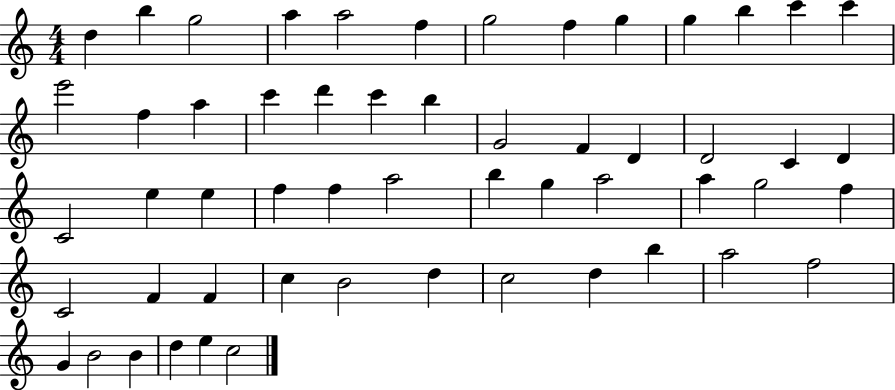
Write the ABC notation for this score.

X:1
T:
M:4/4
L:1/8
K:C
d2 b2 g4 | a2 a4 f2 | g4 f2 g2 | g2 b2 c'2 c'2 |
e'4 f2 a2 | c'2 d'2 c'2 b2 | G4 F2 D2 | D4 C2 D2 |
C4 e2 e2 | f2 f2 a4 | b2 g2 a4 | a2 g4 f2 |
C4 F2 F2 | c2 B4 d2 | c4 d2 b2 | a4 f4 |
G2 B4 B2 | d2 e2 c4 |]